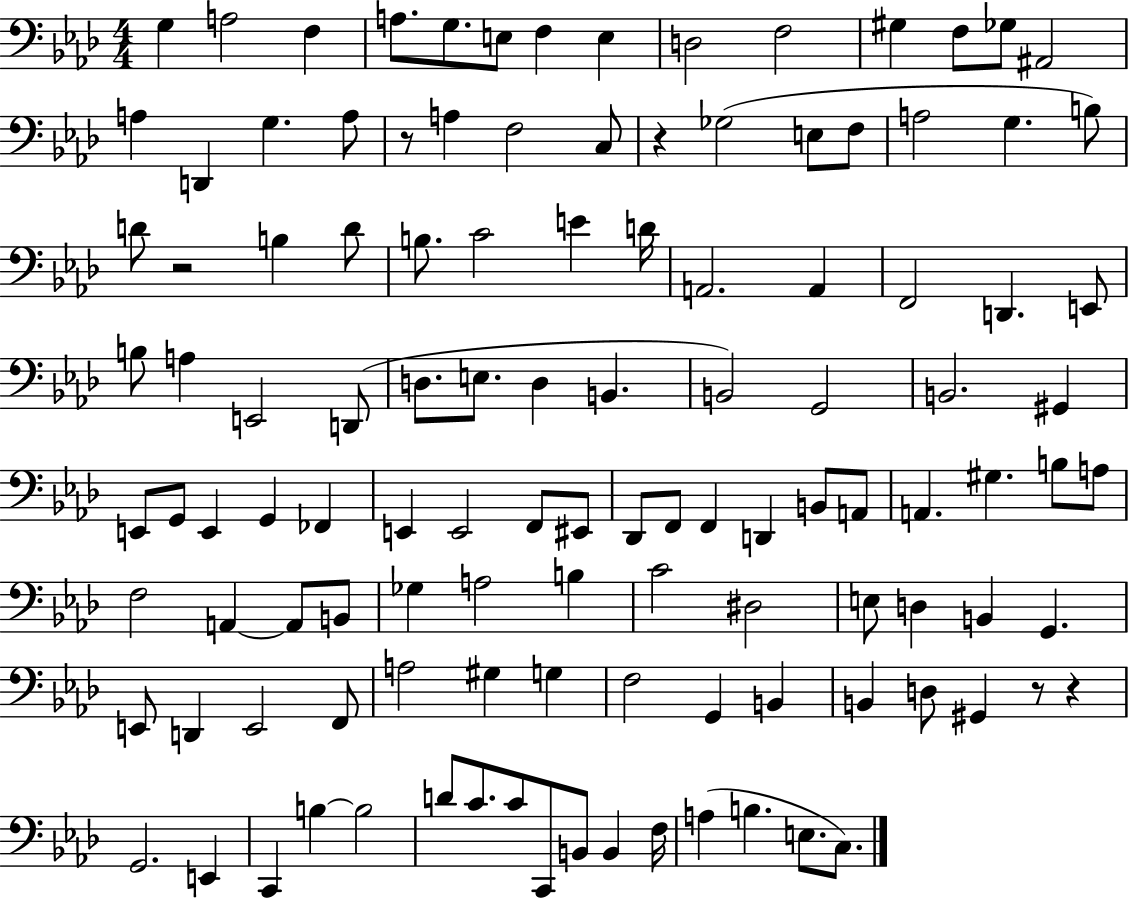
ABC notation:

X:1
T:
M:4/4
L:1/8
K:Ab clef=bass
G,2 =A,4 F,2 | =A,3/2 G,3/2 =E, F,2 =E,2 | =D,4 F,4 | ^G,2 F, _G, ^A,,4 |
=A,2 =D,,2 G,3 =A, | z =A,2 F,4 C, | z2 (_G,4 =E, F, | =A,4 G,3 =B,) |
=D z4 =B,2 =D | =B,3/2 C4 =E2 =D/2 | =A,,6 =A,,2 | F,,4 =D,,3 =E,, |
=B, =A,2 =E,,4 (=D,, | =D,3/2 =E,3/2 =D,2 =B,,3 | =B,,4) G,,4 | =B,,6 ^G,,2 |
=E,, G,, =E,,2 G,,2 _F,,2 | =E,,2 =E,,4 F,, ^E,, | D,, F,, F,,2 =D,,2 =B,, =A,, | =A,,3 ^G,3 =B, =A, |
F,4 =A,,2- =A,, =B,, | _G,2 =A,4 =B,2 | C4 ^D,4 | =E, =D,2 =B,,2 G,,3 |
=E,, =D,,2 =E,,4 F,, | =A,4 ^G,2 =G,2 | F,4 G,,2 =B,,2 | =B,,2 =D, ^G,,2 z z2 |
G,,6 =E,,2 | C,,2 =B,2- =B,4 | =D C3/2 C C,, =B,, =B,,2 F,/2 | (=A,2 =B,3 =E,3/2 C,3/2) |]